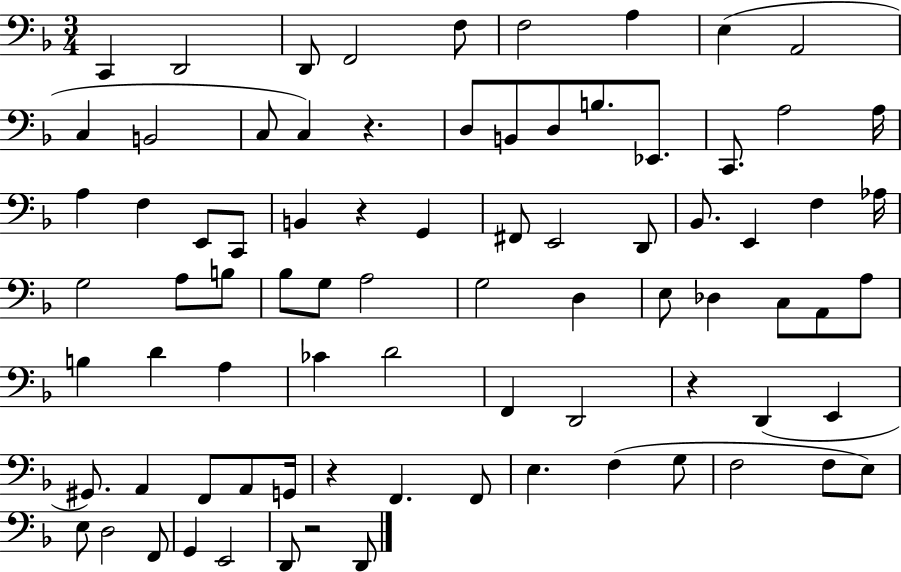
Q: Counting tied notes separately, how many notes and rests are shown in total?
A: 81